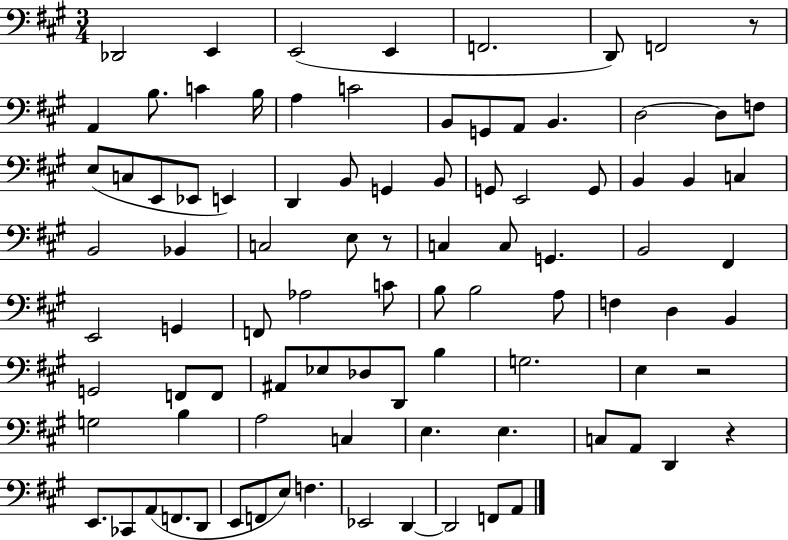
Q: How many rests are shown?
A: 4